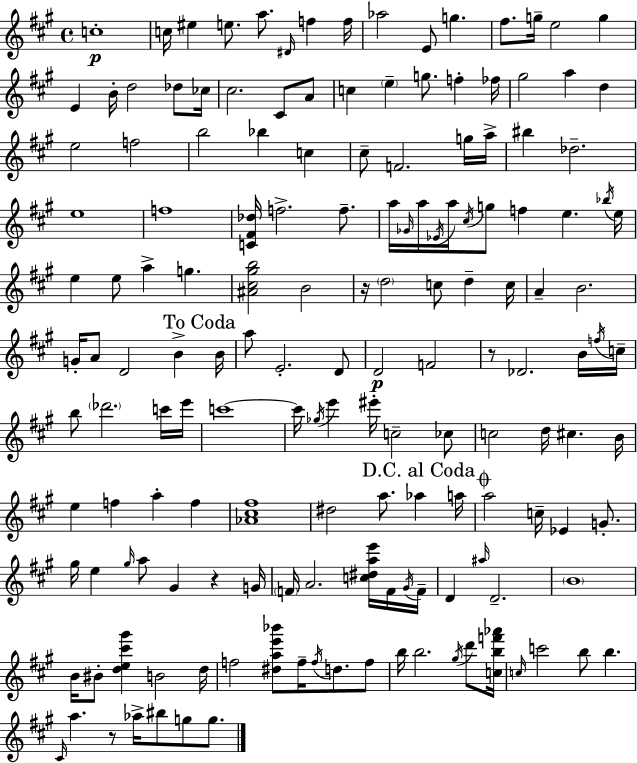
{
  \clef treble
  \time 4/4
  \defaultTimeSignature
  \key a \major
  c''1-.\p | c''16 eis''4 e''8. a''8. \grace { dis'16 } f''4 f''16 | aes''2 e'8 g''4. | fis''8. g''16-- e''2 g''4 | \break e'4 b'16-. d''2 des''8 ces''16 | cis''2. cis'8 a'8 | c''4 \parenthesize e''4-- g''8. f''4-. fes''16 | gis''2 a''4 d''4 | \break e''2 f''2 | b''2 bes''4 c''4 | cis''8-- f'2. g''16 a''16-> | bis''4 des''2.-- | \break e''1 | f''1 | <c' fis' des''>16 f''2.-> f''8.-- | a''16 \grace { ges'16 } a''16 \acciaccatura { ees'16 } a''16 \acciaccatura { cis''16 } g''8 f''4 e''4. \acciaccatura { bes''16 } e''16 | \break e''4 e''8 a''4-> g''4. | <ais' cis'' gis'' b''>2 b'2 | r16 \parenthesize d''2 c''8 d''4-- c''16 | a'4-- b'2. | \break g'16-. a'8 d'2 b'4-> b'16 | \once \override Score.RehearsalMark.break-visibility = #begin-of-line-invisible \once \override Score.RehearsalMark.self-alignment-X = #RIGHT \mark "To Coda" a''8 e'2.-. d'8 | d'2\p f'2 | r8 des'2. b'16 \acciaccatura { f''16 } c''16-- | \break b''8 \parenthesize des'''2. c'''16 e'''16 | c'''1~ | c'''16 \acciaccatura { ges''16 } e'''4 eis'''16-. c''2-- ces''8 | c''2 d''16 cis''4. b'16 | \break e''4 f''4 a''4-. f''4 | <aes' cis'' fis''>1 | dis''2 a''8. aes''4 a''16 | \once \override Score.RehearsalMark.break-visibility = #begin-of-line-invisible \once \override Score.RehearsalMark.self-alignment-X = #RIGHT \mark "D.C. al Coda" <>^\markup { \musicglyph "scripts.coda" } a''2 c''16-- ees'4 g'8.-. | \break gis''16 e''4 \grace { gis''16 } a''8 gis'4 r4 g'16 | \parenthesize f'16 a'2. <c'' dis'' a'' e'''>16 f'16 \acciaccatura { gis'16 } f'16-- | d'4 \grace { ais''16 } d'2.-- | \parenthesize b'1 | \break b'16 bis'8-. <d'' e'' cis''' gis'''>4 b'2 d''16 | f''2 <dis'' a'' e''' bes'''>8 f''16-- \acciaccatura { f''16 } d''8. f''8 | b''16 b''2. \acciaccatura { gis''16 } d'''8 <c'' b'' f''' aes'''>16 | \grace { c''16 } c'''2 b''8 b''4. | \break \grace { cis'16 } a''4. r8 aes''16-> bis''8 g''8 g''8. | \bar "|."
}